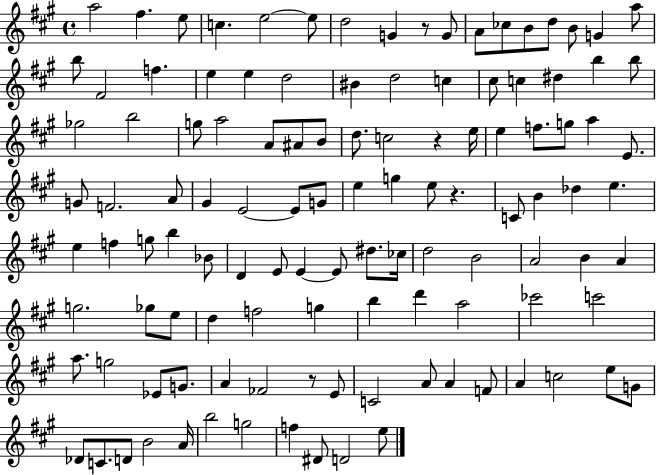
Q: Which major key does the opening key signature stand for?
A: A major